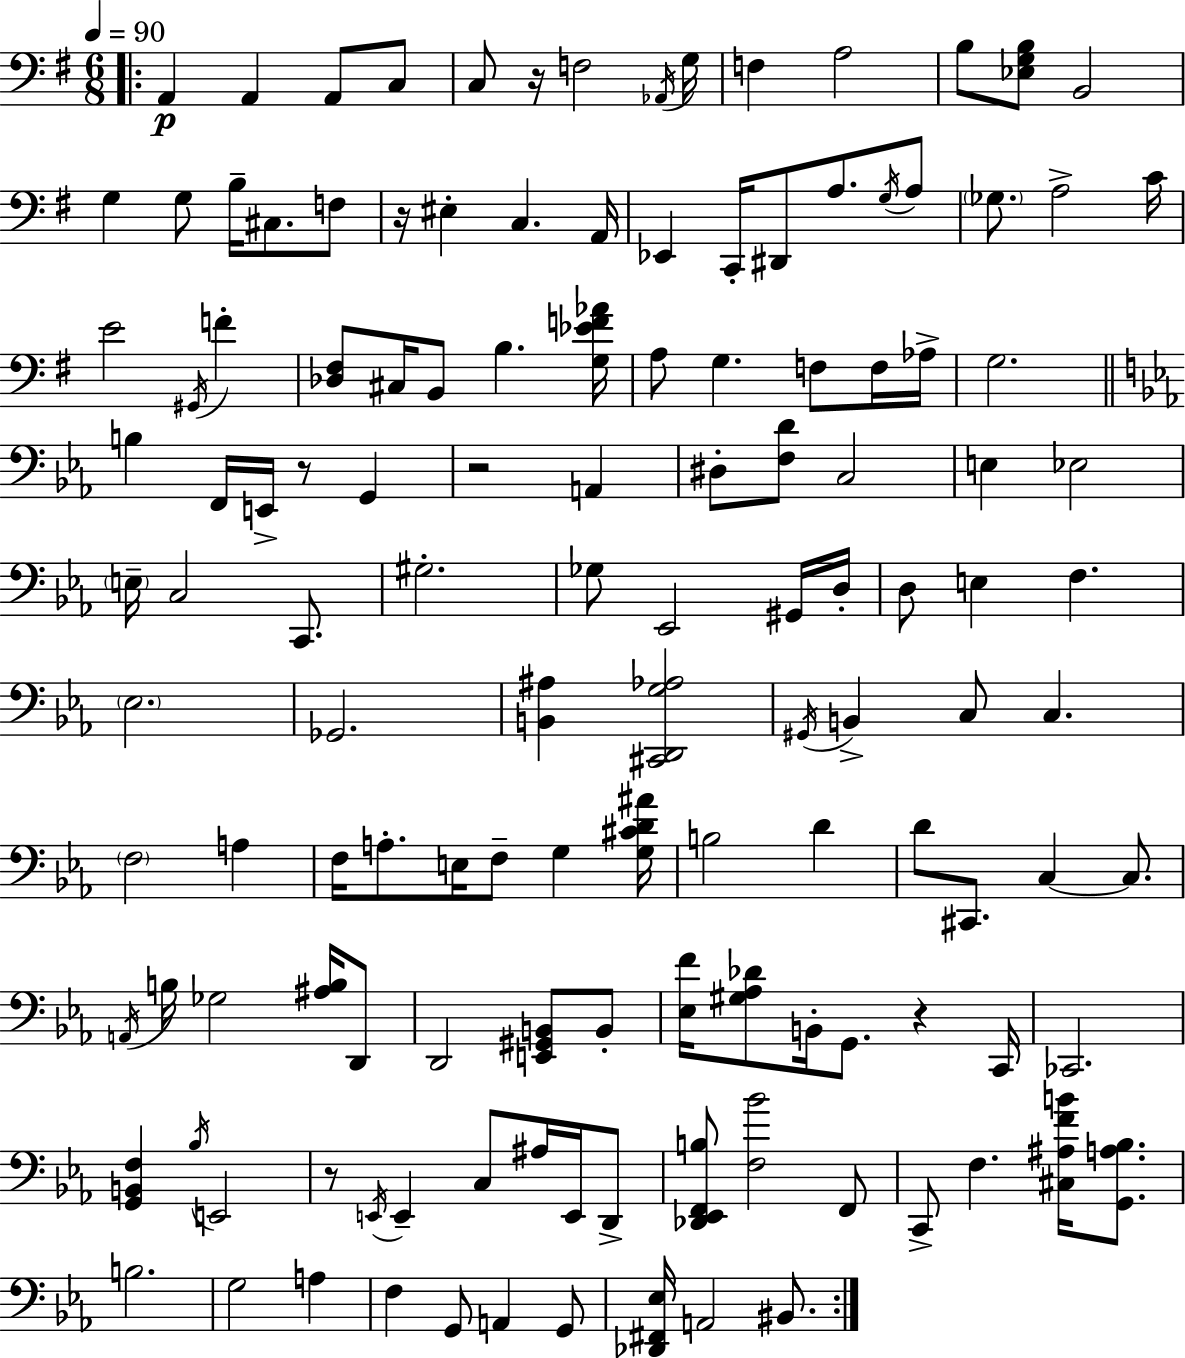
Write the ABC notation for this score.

X:1
T:
M:6/8
L:1/8
Q:1/4=90
K:Em clef=bass
|: !p!A,,2 A,,2 A,, C, | C, z/2 =F,4 {/_A,,/2} G,/2 | =F,2 A,4 | B, [_E,G,B,] B,,4 |
G,2 G, !tenuto!B,/2 ^C,3/2 =F, | z/2 .^E,2 C,3 A,,/2 | _E,,2 .C,,/2 ^D,, A,3/2 {/G,/2} A, | _G,3/2 !accent!A,4 C/2 |
E4 {/^G,,/2} .=F2 | [_D,F,] ^C,/2 B,, B,3 [G,_E=F_A]/2 | A, G,3 =F, =F,/2 !accent!_A,/2 | G,6 ||
K:Eb clef=bass
=B,2 F,,/2 !accent!=E,,/2 z G,,2 | z4 =A,,2 | .^D, [F,=D] C,4 | =E,2 _E,4 |
!tenuto!=E,/2 C,4 C,,3/2 | .^G,6 | _G, E,,4 ^G,,/2 .D,/2 | D, =E,2 F,3 |
E,6 | _G,,6 | [=B,,^A,]2 [^C,,D,,G,_A,]4 | {/^G,,/2} !accent!=B,,2 C, C,3 |
F,4 =A,2 | F,/2 .=A,3/2 =E,/2 !tenuto!F, G,2 [G,^CD^A]/2 | =B,4 D2 | D ^C,,3/2 =C,2- =C,3/2 |
{/=A,,/2} =B,/2 _G,4 [^A,=B,]/2 D,, | D,,4 [=E,,^G,,=B,,] .=B,, | [E,F]/2 [^G,A,_D] .=B,,/2 =G,,3/2 z2 C,,/2 | _C,,6 |
[G,,=B,,F,]2 {/_B,/2} =E,,4 | z {/=E,,/2} !tenuto!=E,,2 C, ^A,/2 =E,,/2 !accent!D,, | [_D,,E,,F,,=B,] [F,_B]4 F,, | !accent!C,, F,3 [^C,^A,F=B]/2 [G,,=A,_B,]3/2 |
=B,6 | G,4 =A,2 | F,2 G,, =A,,2 G,, | [_D,,^F,,E,]/2 =A,,4 ^B,,3/2 :|